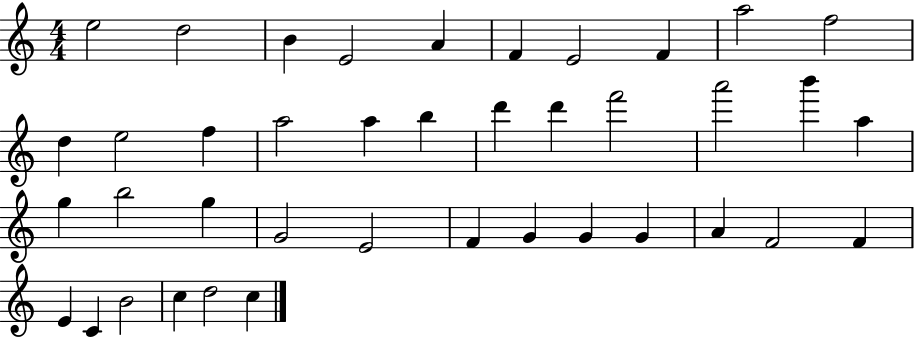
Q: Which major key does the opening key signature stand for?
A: C major